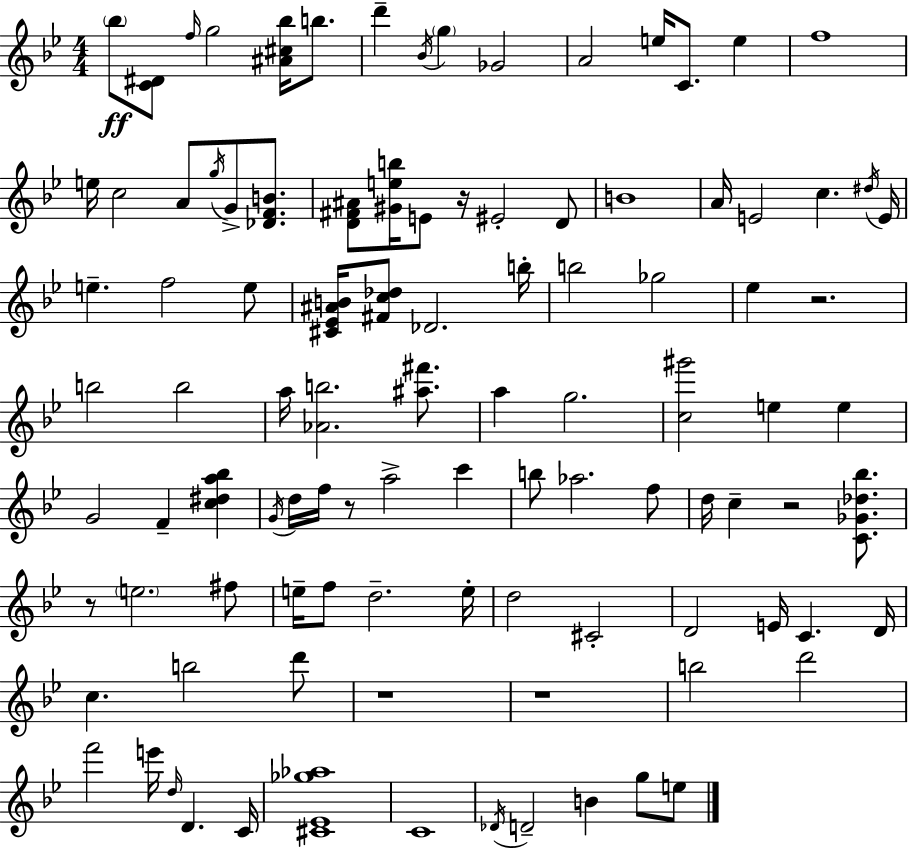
X:1
T:
M:4/4
L:1/8
K:Bb
!ff!b [C^D] {f/2} g4 [^A^cb]/2 =b3/2 | !tenuto!d'2 {/B/2} g2 _G4 | A4 =e/2 C3/2 =e2 | f8 |
=e/2 c4 A {/g/2} !accent!G [_DF=B]3/2 | [D^F^A] [^G=e=b]/2 =E z/2 .^E4 D | =B8 | A/2 =E4 c3 {/^d/2} =E/2 |
!tenuto!=e3 f4 =e | [^CE^A=B]/2 [^F=c_d] _D6 .=b/2 | =b4 _g4 | e2 z6 |
=b4 =b4 | a/2 [_A=b]6 [^a^f']3/2 | a2 g6 | [c^g']4 =e2 =e2 |
G4 !tenuto!F2 [c^dab]2 | {/G/2} d/2 f/2 z !accent!a4 c'2 | =b _a6 f | d/2 !tenuto!c2 z4 [C_G_db]3/2 |
z =e6 ^f | !tenuto!=e/2 f !tenuto!d6 .=e/2 | d4 .^C4 | D4 =E/2 C3 D/2 |
c3 =b4 d' | z8 | z8 | =b4 d'4 |
f'4 =e'/2 {d/2} D3 C/2 | [^CE_g_a]8 | C8 | {/_D/2} !tenuto!=D4 =B2 g =e |]